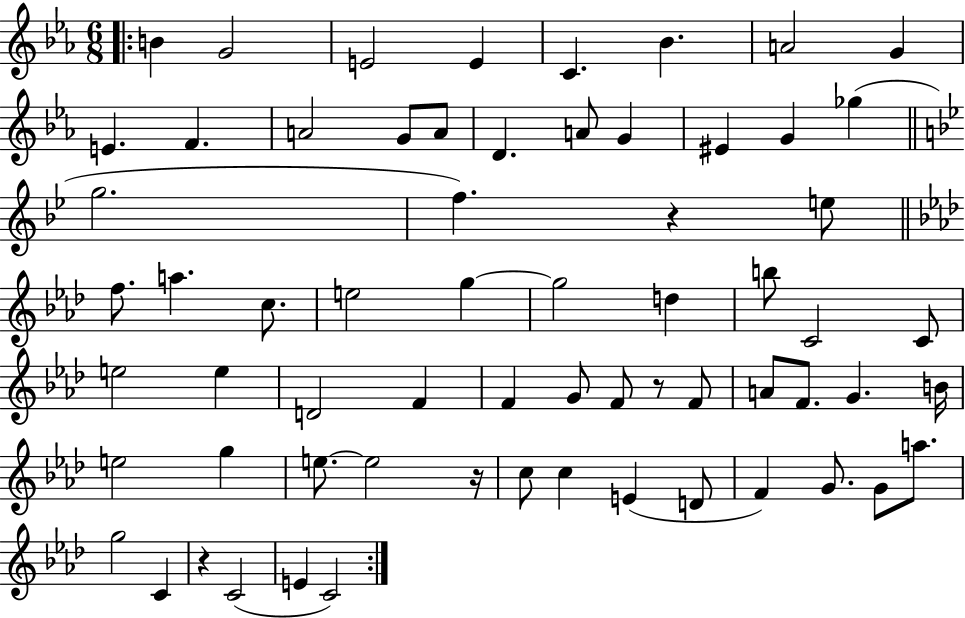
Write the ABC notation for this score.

X:1
T:
M:6/8
L:1/8
K:Eb
|: =B2 G4 | =E4 =E2 | C3 B3 | =A4 G2 |
=E3 F3 | =A4 G =A | D3 =A G2 | ^E2 G2 (_g2 ||
K:Bb
g6 | f3) z2 =e ||
K:Fm
f3/2 =a3 c3/2 | =e4 g2- | g4 =d2 | =b C4 C |
=e4 =e2 | =D4 F2 | F2 G F z F | =A F3/2 G3 =B/2 |
=e4 g2 | =e3/2- =e4 z/2 | c c2 (=E2 =D | F2) G3/2 G =a3/2 |
g4 C2 | z2 (C4 | =E2 C4) :|